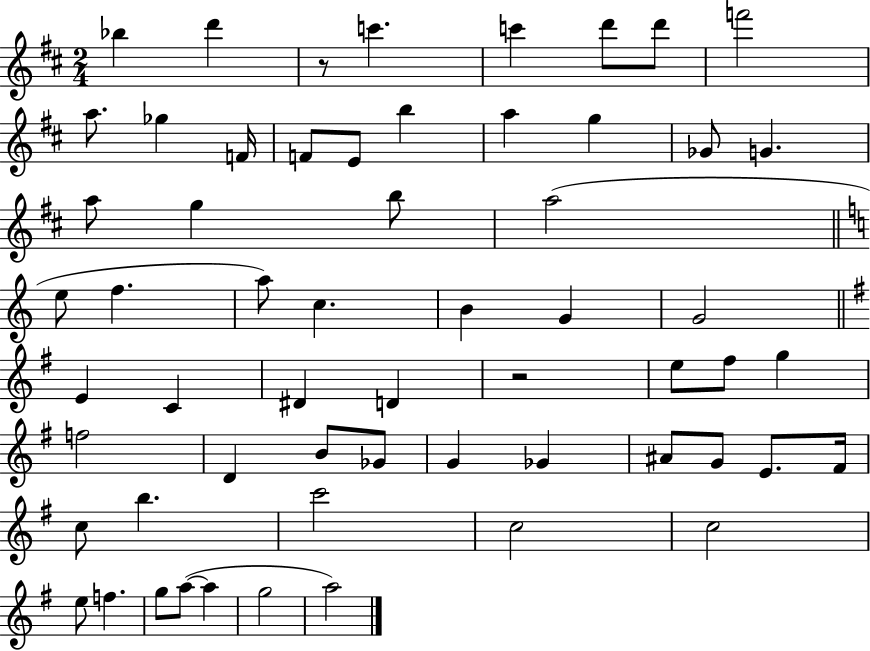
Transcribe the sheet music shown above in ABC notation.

X:1
T:
M:2/4
L:1/8
K:D
_b2 d'2 | z =c'3 | =c'2 d' d' | =f'4 |
a3/2 _g2 =F/2 | =F E b2 | a2 g2 | _G =G3 |
a g2 b | (a4 ||
K:C
e f3 | a) c3 | B2 G2 | G4 ||
K:G
E2 C2 | ^D2 =D2 | z4 | e f g2 |
=f4 | D2 B _G | G2 _G2 | ^A G E3/2 F/2 |
c b3 | c'4 | c4 | c4 |
e =f3 | g (a- a2 | g4 | a4) |]